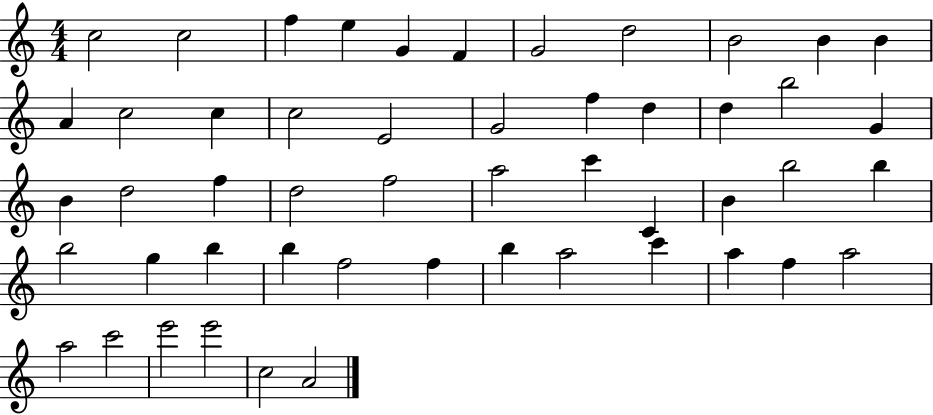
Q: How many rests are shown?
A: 0